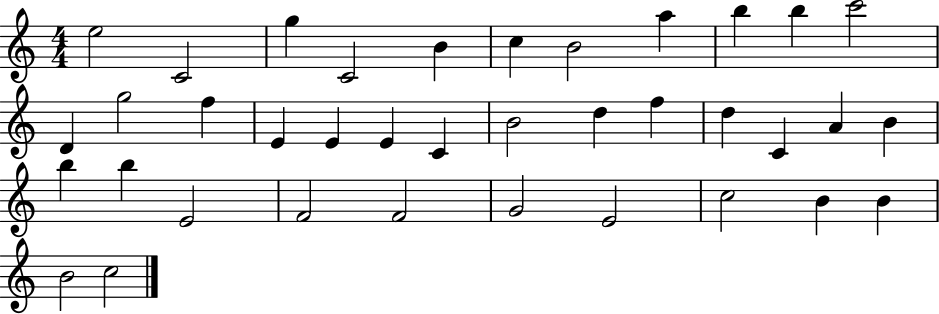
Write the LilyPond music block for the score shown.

{
  \clef treble
  \numericTimeSignature
  \time 4/4
  \key c \major
  e''2 c'2 | g''4 c'2 b'4 | c''4 b'2 a''4 | b''4 b''4 c'''2 | \break d'4 g''2 f''4 | e'4 e'4 e'4 c'4 | b'2 d''4 f''4 | d''4 c'4 a'4 b'4 | \break b''4 b''4 e'2 | f'2 f'2 | g'2 e'2 | c''2 b'4 b'4 | \break b'2 c''2 | \bar "|."
}